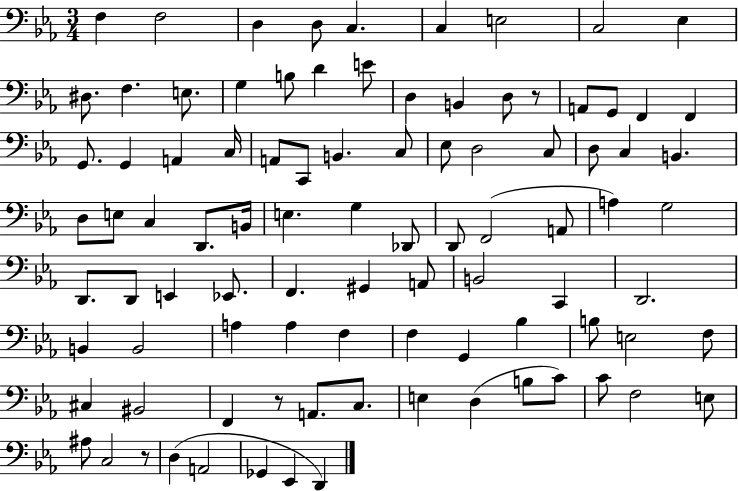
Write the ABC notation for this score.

X:1
T:
M:3/4
L:1/8
K:Eb clef=bass
F,2 F,4 | D,2 D, C,3 | C,2 =E,4 | C,4 E,2 |
^D,3/2 F,3 =E,3/2 | G,2 =B, D2 =E | D,2 =B,,2 D, z | =A,, G,, F,,2 F,,2 |
G,,3/2 G,,2 =A,,2 C,/2 | =A,, C,, =B,,3 C, | E, D,4 C, | D, C,2 =B,,3 |
D, =E, C,2 D,,3/2 =B,,/2 | =E,3 G,2 _D,, | D,, (F,,4 =A,, | =A,2) G,4 |
D,,3/2 D,, =E,,2 _E,,3/2 | F,,3 ^G,,2 =A,, | =B,,4 C,,2 | D,,6 |
=B,,2 =B,,4 | =A,2 =A,2 F,2 | F,2 G,,2 B,2 | =B, =E,4 F, |
^C,2 ^B,,4 | F,,2 z =A,,3/2 C,3/2 | =E,2 (D,2 =B, C) | C F,4 =E, |
^A, C,4 z | (D,2 =A,,4 | _G,,2 E,,2 D,,2) |]